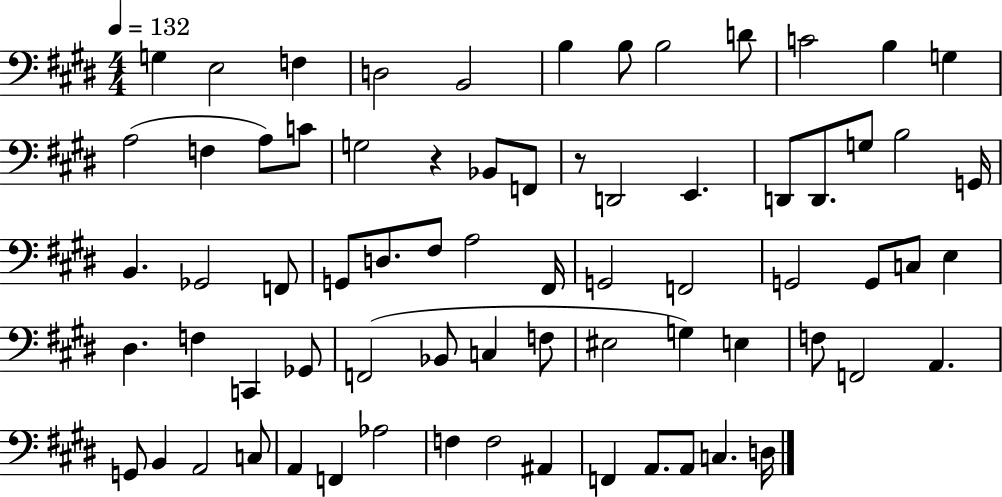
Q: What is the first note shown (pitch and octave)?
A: G3